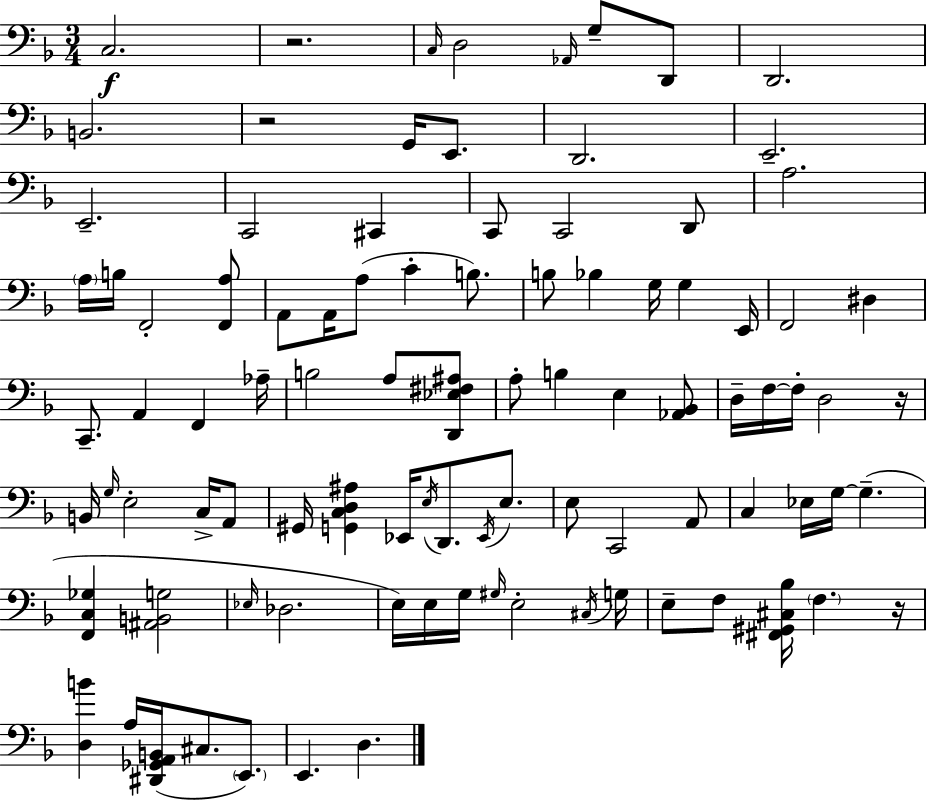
C3/h. R/h. {C3/s} D3/h {Ab2/s} G3/e D2/e D2/h. B2/h. R/h G2/s E2/e. D2/h. E2/h. E2/h. C2/h C#2/q C2/e C2/h D2/e A3/h. A3/s B3/s F2/h [F2,A3]/e A2/e A2/s A3/e C4/q B3/e. B3/e Bb3/q G3/s G3/q E2/s F2/h D#3/q C2/e. A2/q F2/q Ab3/s B3/h A3/e [D2,Eb3,F#3,A#3]/e A3/e B3/q E3/q [Ab2,Bb2]/e D3/s F3/s F3/s D3/h R/s B2/s {G3/s} E3/h C3/s A2/e G#2/s [G2,C3,D3,A#3]/q Eb2/s {E3/s} D2/e. {Eb2/s} E3/e. E3/e C2/h A2/e C3/q Eb3/s G3/s G3/q. [F2,C3,Gb3]/q [A#2,B2,G3]/h {Eb3/s} Db3/h. E3/s E3/s G3/s {G#3/s} E3/h {C#3/s} G3/s E3/e F3/e [F#2,G#2,C#3,Bb3]/s F3/q. R/s [D3,B4]/q A3/s [D#2,Gb2,A2,B2]/s C#3/e. E2/e. E2/q. D3/q.